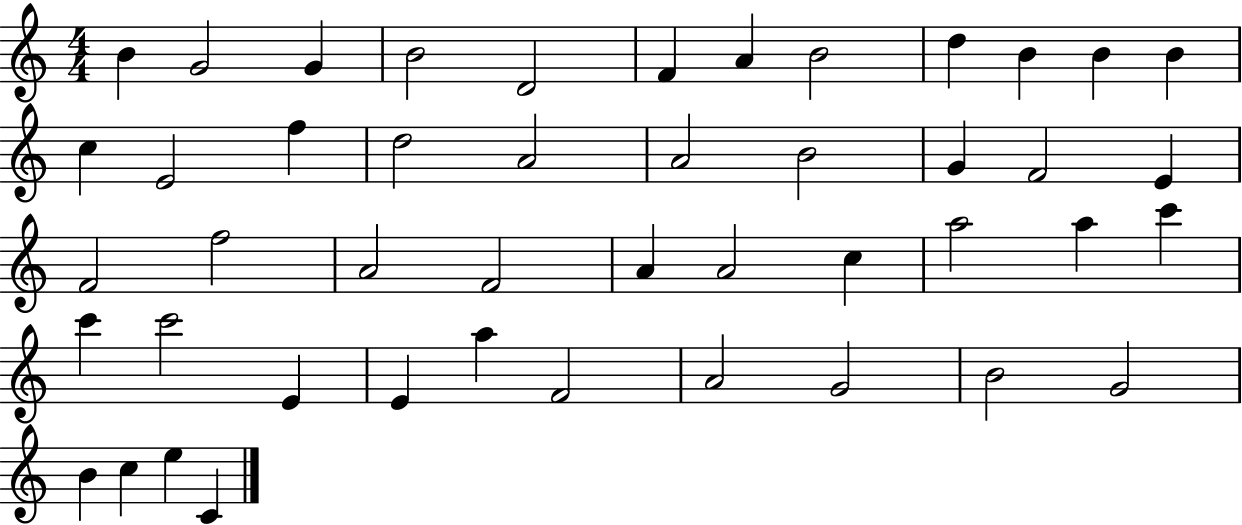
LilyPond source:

{
  \clef treble
  \numericTimeSignature
  \time 4/4
  \key c \major
  b'4 g'2 g'4 | b'2 d'2 | f'4 a'4 b'2 | d''4 b'4 b'4 b'4 | \break c''4 e'2 f''4 | d''2 a'2 | a'2 b'2 | g'4 f'2 e'4 | \break f'2 f''2 | a'2 f'2 | a'4 a'2 c''4 | a''2 a''4 c'''4 | \break c'''4 c'''2 e'4 | e'4 a''4 f'2 | a'2 g'2 | b'2 g'2 | \break b'4 c''4 e''4 c'4 | \bar "|."
}